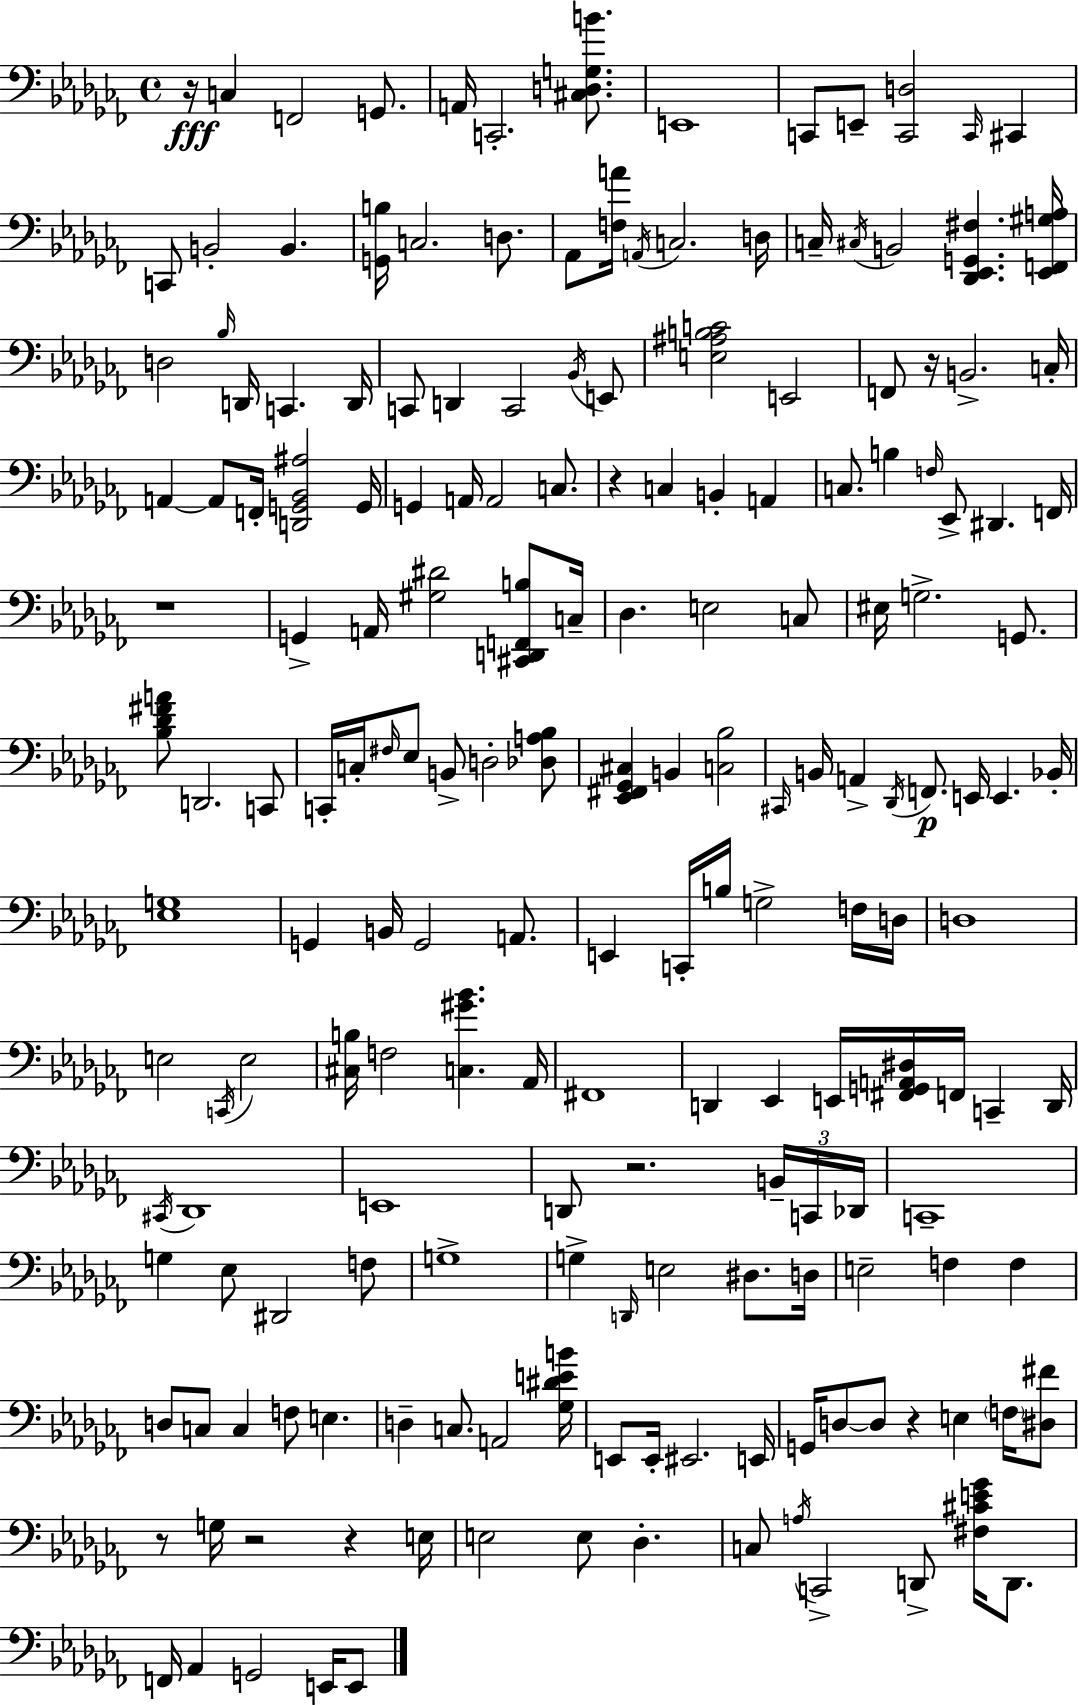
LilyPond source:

{
  \clef bass
  \time 4/4
  \defaultTimeSignature
  \key aes \minor
  r16\fff c4 f,2 g,8. | a,16 c,2.-. <cis d g b'>8. | e,1 | c,8 e,8-- <c, d>2 \grace { c,16 } cis,4 | \break c,8 b,2-. b,4. | <g, b>16 c2. d8. | aes,8 <f a'>16 \acciaccatura { a,16 } c2. d16 | c16-- \acciaccatura { cis16 } b,2 <des, ees, g, fis>4. <ees, f, gis a>16 | \break d2 \grace { bes16 } d,16 c,4. d,16 | c,8 d,4 c,2 \acciaccatura { bes,16 } e,8 | <e ais b c'>2 e,2 | f,8 r16 b,2.-> c16-. | \break a,4~ a,8 f,16-. <d, g, bes, ais>2 g,16 | g,4 a,16 a,2 c8. | r4 c4 b,4-. a,4 | c8. b4 \grace { f16 } ees,8-> dis,4. f,16 | \break r1 | g,4-> a,16 <gis dis'>2 <cis, d, f, b>8 c16-- | des4. e2 c8 | eis16 g2.-> g,8. | \break <bes des' fis' a'>8 d,2. c,8 | c,16-. c16-. \grace { fis16 } ees8 b,8-> d2-. <des a bes>8 | <ees, fis, ges, cis>4 b,4 <c bes>2 | \grace { cis,16 } b,16 a,4-> \acciaccatura { des,16 }\p f,8. e,16 e,4. bes,16-. | \break <ees g>1 | g,4 b,16 g,2 a,8. | e,4 c,16-. b16 g2-> f16 d16 | d1 | \break e2 \acciaccatura { c,16 } e2 | <cis b>16 f2 <c gis' bes'>4. aes,16 | fis,1 | d,4 ees,4 e,16 <fis, g, a, dis>16 f,16 c,4-- d,16 | \break \acciaccatura { cis,16 } des,1 | e,1 | d,8 r2. \tuplet 3/2 { b,16-- c,16 des,16 } | c,1-- | \break g4 ees8 dis,2 f8 | g1-> | g4-> \grace { d,16 } e2 dis8. d16 | e2-- f4 f4 | \break d8 c8 c4 f8 e4. | d4-- c8. a,2 <ges dis' e' b'>16 | e,8 e,16-. eis,2. e,16 | g,16 d8~ d8 r4 e4 \parenthesize f16 <dis fis'>8 | \break r8 g16 r2 r4 e16 | e2 e8 des4.-. | c8 \acciaccatura { a16 } c,2-> d,8-> <fis cis' e' ges'>16 d,8. | f,16 aes,4 g,2 e,16 e,8 | \break \bar "|."
}